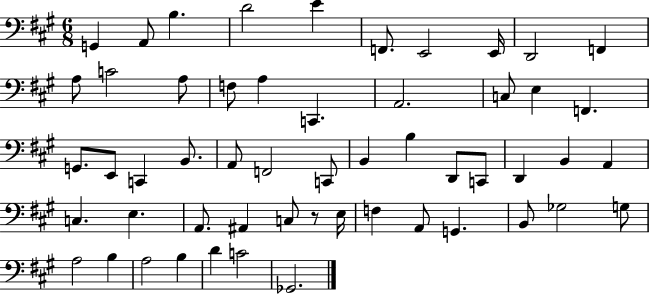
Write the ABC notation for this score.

X:1
T:
M:6/8
L:1/8
K:A clef=bass
=G,,2 A,, B,3 | D4 E2 | =F,,3/2 E,,4 E,,/2 | D,,4 =F,,2 |
A, =C4 A, | =F, A,2 =C,,3 | A,,6 | =C, E,2 =F,,3 |
=G,,3/2 E,, =C,,2 B,,3/2 | A,, =F,,4 =C,, | B,,2 B,2 D,, =C,, | D,,2 B,,2 A,,2 |
=C,3 E,3 | A,,3/2 ^A,,2 =C, z E,/2 | =F,2 A,, =G,,3 | B,, _G,4 =G, |
A,4 B,2 | A,4 B,2 | D2 =C4 | _G,,6 |]